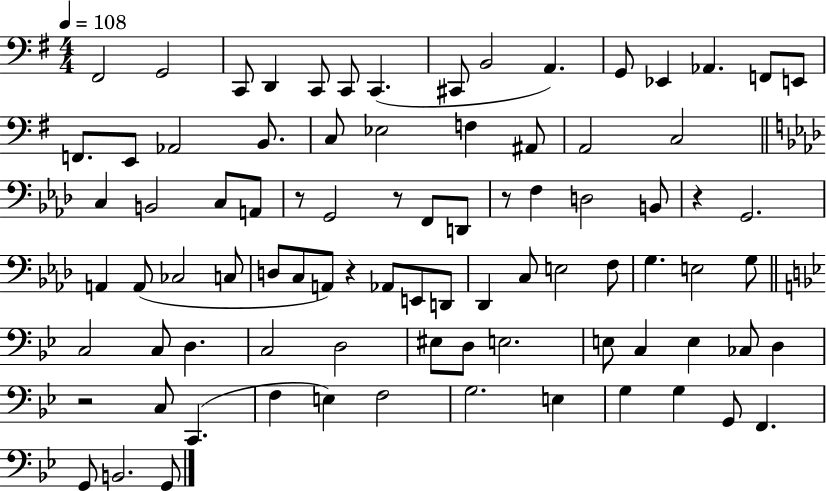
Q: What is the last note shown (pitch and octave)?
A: G2